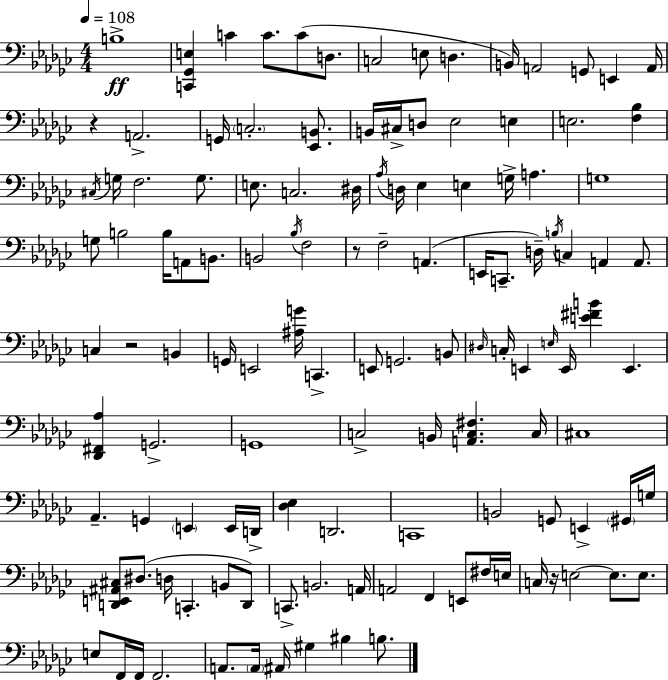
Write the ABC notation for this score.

X:1
T:
M:4/4
L:1/8
Q:1/4=108
K:Ebm clef=bass
!ff!!accent!=B,8 | [=C,,G,,=E,]2 =C2 =C3/2 (=C =D,3/2 | =C,4 =E, =D,3 | =B,,/2) =A,,4 =G,, =E,,2 =A,,/2 |
z2 !accent!=A,,6 | =G,,/2 .=C,6 [E,,=B,,]3/2 | =B,,/2 !accent!^C,/2 =D, E,4 =E,2 | =E,6 [F,B,]2 |
{/^C,/2} =G,/2 F,6 =G,3/2 | =E,3/2 =C,6 ^D,/2 | {/A,/2} =D,/2 E,2 =E,2 !accent!=G,/2 =A,3 | =G,8 |
=G, =B,4 =B,/2 =A,, =B,,3/2 | =B,,4 {/_B,/2} F,4 | z !tenuto!F,4 (=A,,3 | =E,,/2 !tenuto!=C,,3/2 !tenuto!=D,/2) {/=B,/2} =C,2 =A,,2 =A,,3/2 |
=C,2 z4 =B,,2 | =G,,/2 =E,,4 [^A,=G]/2 !accent!=C,,3 | =E,, =G,,6 =B,, | {^D,/2} .=C,/2 =E,,2 {=E,/2} =E,,/2 [=E^F=B]2 =E,,3 |
[D,,^F,,A,]2 !accent!=G,,6 | =G,,8 | !accent!=C,4 =B,,/2 [=A,,=C,^F,]3 =C,/2 | ^C,8 |
!tenuto!A,,3 =G,,2 =E,,2 =E,,/2 !accent!=D,,/2 | [D,E,]2 =D,,6 | =C,,8 | =B,,4 =G,, !accent!=E,,2 ^G,,/2 =G,/2 |
[=D,,=E,,^A,,^C,] (^D,3/2 =D,/2 .=C,,3 =B,, =D,,) | !accent!=C,,3/2 =B,,6 =A,,/2 | =A,,4 F,,2 =E,, ^F,/2 =E,/2 | =C,/2 z/2 =E,4- =E,3/2 =E,3/2 |
=E, F,,/2 F,,/2 F,,6 | =A,,3/2 =A,,/2 ^A,,/2 ^G,2 ^B,2 =B,3/2 |]